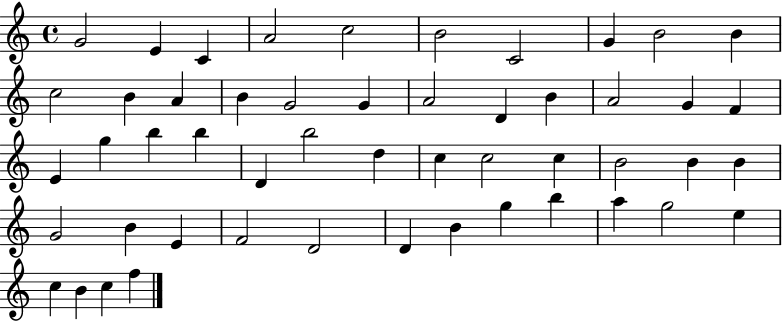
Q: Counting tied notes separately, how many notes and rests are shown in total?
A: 51